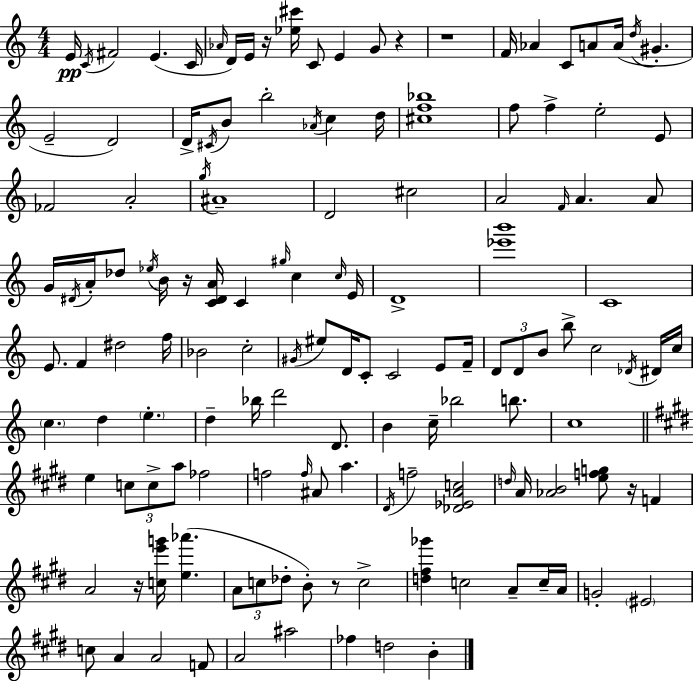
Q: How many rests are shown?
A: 7